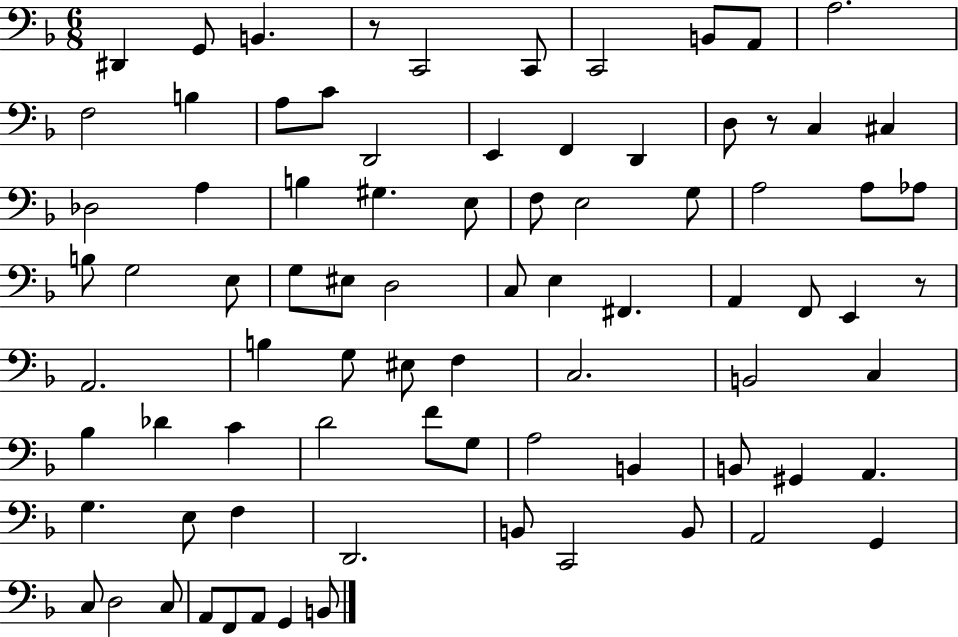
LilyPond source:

{
  \clef bass
  \numericTimeSignature
  \time 6/8
  \key f \major
  dis,4 g,8 b,4. | r8 c,2 c,8 | c,2 b,8 a,8 | a2. | \break f2 b4 | a8 c'8 d,2 | e,4 f,4 d,4 | d8 r8 c4 cis4 | \break des2 a4 | b4 gis4. e8 | f8 e2 g8 | a2 a8 aes8 | \break b8 g2 e8 | g8 eis8 d2 | c8 e4 fis,4. | a,4 f,8 e,4 r8 | \break a,2. | b4 g8 eis8 f4 | c2. | b,2 c4 | \break bes4 des'4 c'4 | d'2 f'8 g8 | a2 b,4 | b,8 gis,4 a,4. | \break g4. e8 f4 | d,2. | b,8 c,2 b,8 | a,2 g,4 | \break c8 d2 c8 | a,8 f,8 a,8 g,4 b,8 | \bar "|."
}